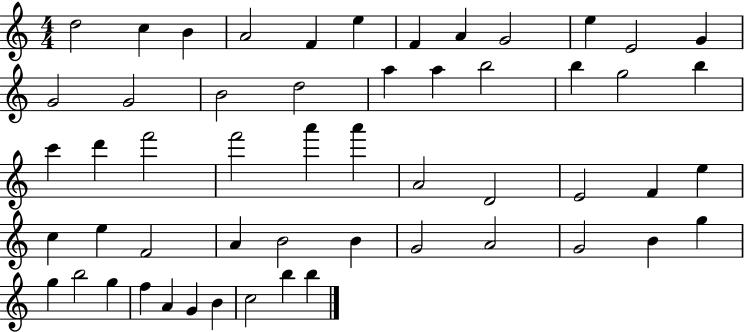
X:1
T:
M:4/4
L:1/8
K:C
d4 c2 B2 | A4 F2 e2 | F2 A2 G4 | e2 E4 G2 |
G4 G4 | B4 d4 | a2 a2 b4 | b2 g4 b2 |
c'2 d'2 f'4 | f'4 a'2 a'2 | A4 D4 | E4 F2 e2 |
c2 e2 F4 | A2 B4 B2 | G4 A4 | G4 B2 g2 |
g2 b4 g2 | f2 A2 G2 B2 | c4 b2 b2 |]